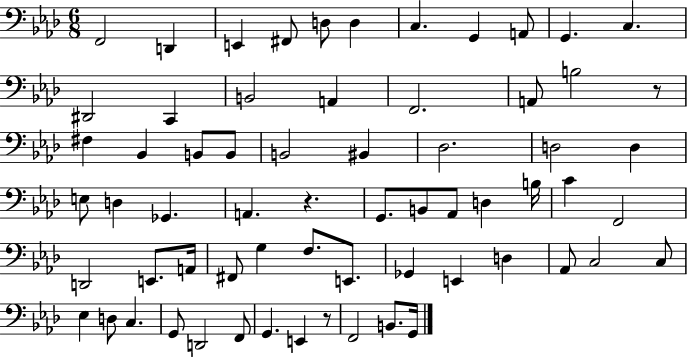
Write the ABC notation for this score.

X:1
T:
M:6/8
L:1/8
K:Ab clef=bass
F,,4 =D,,2 | =E,,2 ^F,, =D, =D,2 | C,3 G,,2 =A,, | G,,3 C,3 |
^D,,4 C,,2 | =B,,4 =A,,2 | F,,6 | =A,, =B,4 z |
^F,2 B,,2 =B,, =B,, | =B,,4 ^B,,2 | D,6 | =D,4 =D,2 |
=E, =D,2 _G,,3 | =A,,3 z3 | G,,3/2 =B,, A,, =D,2 =B,/2 | C2 F,,4 |
=D,,4 =E,,3/2 =A,,/2 | ^F,, G,2 =F,3/2 =E,,3/2 | _G,,2 =E,,2 =D,2 | A,, C,4 C, |
E,2 =D, C,3 | G,, =D,,4 F,, | G,,3 =E,,2 z | F,,4 =B,,3/2 G,,/2 |]